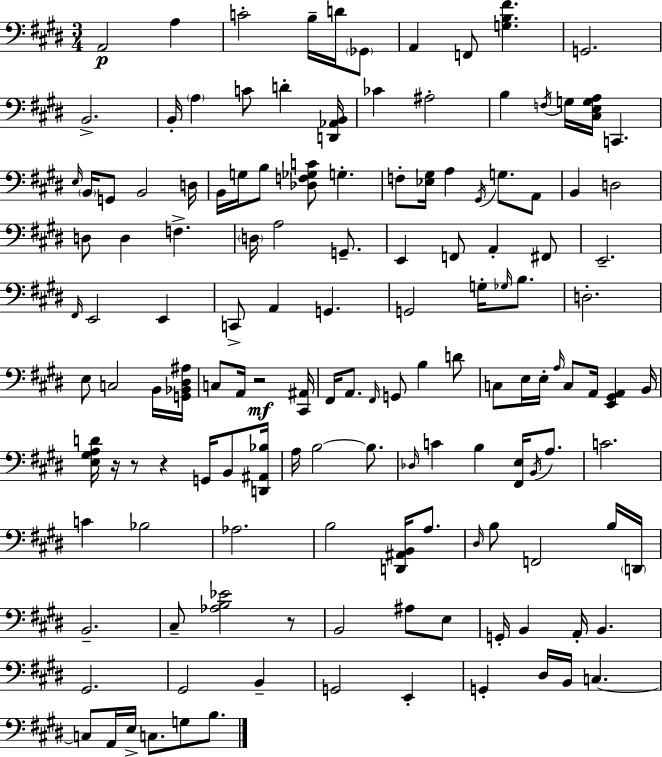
{
  \clef bass
  \numericTimeSignature
  \time 3/4
  \key e \major
  a,2\p a4 | c'2-. b16-- d'16 \parenthesize ges,8 | a,4 f,8 <g b fis'>4. | g,2. | \break b,2.-> | b,16-. \parenthesize a4 c'8 d'4-. <d, aes, b,>16 | ces'4 ais2-. | b4 \acciaccatura { f16 } g16 <cis e g a>16 c,4. | \break \grace { e16 } \parenthesize b,16 g,8 b,2 d16 | b,16 g16 b8 <des f ges c'>8 g4.-. | f8-. <ees gis>16 a4 \acciaccatura { gis,16 } g8. a,8 | b,4 d2 | \break d8 d4 f4.-> | \parenthesize d16 a2 g,8.-- | e,4 f,8 a,4-. fis,8 | e,2.-- | \break \grace { fis,16 } e,2 e,4 | c,8-> a,4 g,4. | g,2 g16-. \grace { ges16 } b8. | d2.-. | \break e8 c2 b,16 <g, bes, dis ais>16 | c8 a,16 r2\mf <cis, ais,>16 | fis,16 a,8. \grace { fis,16 } g,8 b4 d'8 | c8 e16 e16-. \grace { a16 } c8 a,16 <e, gis, a,>4 b,16 | \break <e gis a d'>16 r16 r8 r4 g,16 b,8 <d, ais, bes>16 | a16 b2~ b8. | \grace { des16 } c'4 b4 <fis, e>16 \acciaccatura { b,16 } a8. | c'2. | \break c'4 bes2 | aes2. | b2 <d, ais, b,>16 a8. | \grace { dis16 } b8 f,2 b16 \parenthesize d,16 | \break b,2.-- | cis8-- <aes b ees'>2 r8 | b,2 ais8 e8 | g,16-. b,4 a,16-. b,4. | \break gis,2. | gis,2 b,4-- | g,2 e,4-. | g,4-. dis16 b,16 c4.~ | \break c8 a,16 e16-> c8. g8 b8. | \bar "|."
}